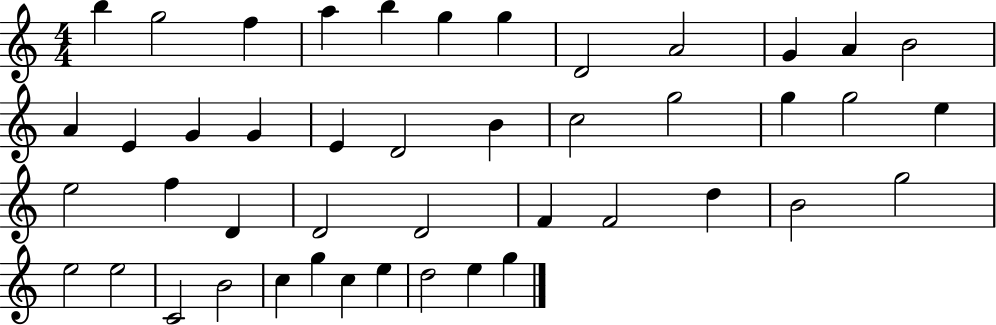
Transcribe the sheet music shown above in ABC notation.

X:1
T:
M:4/4
L:1/8
K:C
b2 g4 f2 | a2 b2 g2 g2 | D4 A4 | G2 A2 B4 |
A2 E2 G2 G2 | E2 D4 B2 | c4 g4 | g2 g4 e2 |
e4 f2 D2 | D4 D4 | F2 F4 d2 | B4 g4 |
e4 e4 | C4 B4 | c2 g2 c2 e2 | d4 e2 g2 |]